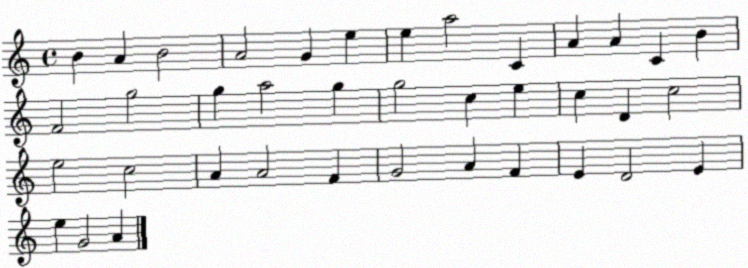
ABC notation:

X:1
T:
M:C
L:1/8
K:C
B2 A2 B4 | A4 G2 e2 | e2 a4 C2 | A2 A2 C2 B2 |
F4 g4 | g2 a4 g2 | g4 c2 e2 | c2 D2 c4 |
e4 c4 | A2 A4 F2 | G4 A2 F2 | E2 D4 E2 |
e2 G4 A2 |]